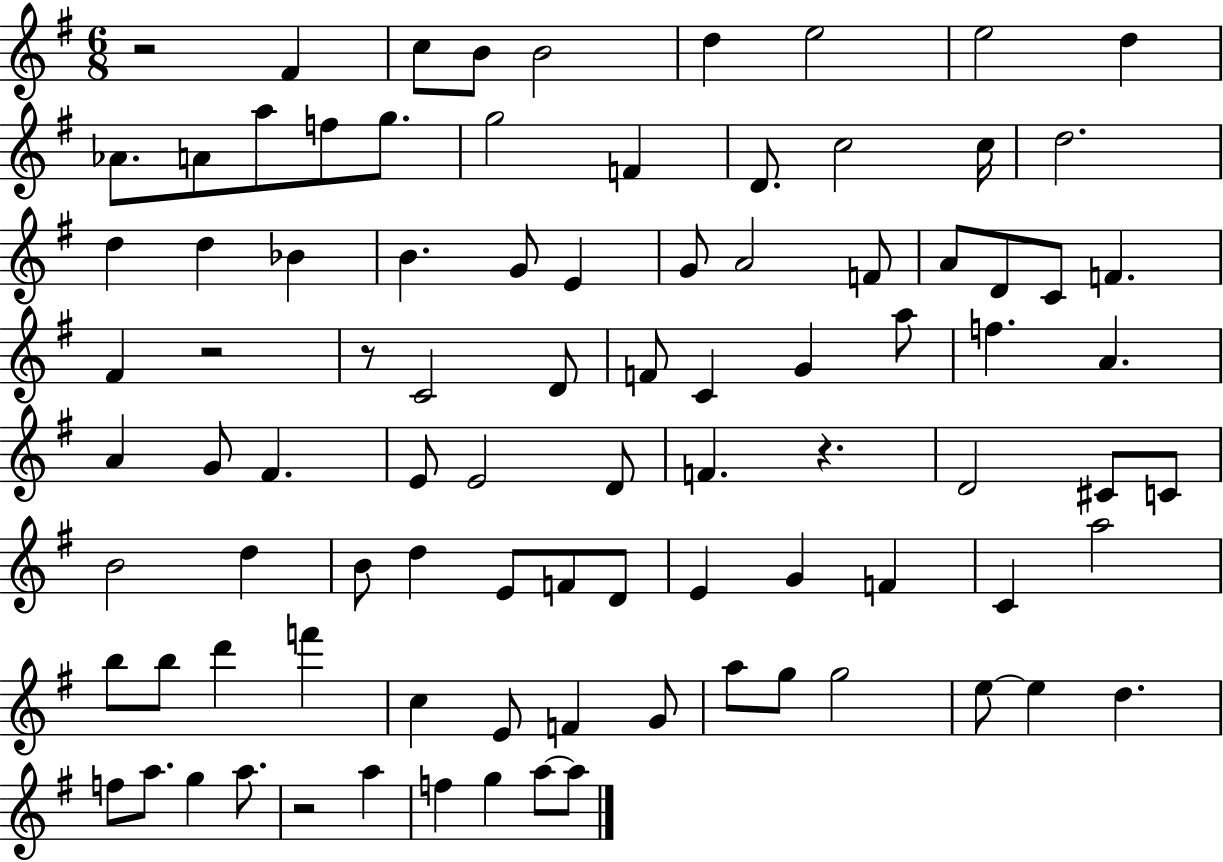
R/h F#4/q C5/e B4/e B4/h D5/q E5/h E5/h D5/q Ab4/e. A4/e A5/e F5/e G5/e. G5/h F4/q D4/e. C5/h C5/s D5/h. D5/q D5/q Bb4/q B4/q. G4/e E4/q G4/e A4/h F4/e A4/e D4/e C4/e F4/q. F#4/q R/h R/e C4/h D4/e F4/e C4/q G4/q A5/e F5/q. A4/q. A4/q G4/e F#4/q. E4/e E4/h D4/e F4/q. R/q. D4/h C#4/e C4/e B4/h D5/q B4/e D5/q E4/e F4/e D4/e E4/q G4/q F4/q C4/q A5/h B5/e B5/e D6/q F6/q C5/q E4/e F4/q G4/e A5/e G5/e G5/h E5/e E5/q D5/q. F5/e A5/e. G5/q A5/e. R/h A5/q F5/q G5/q A5/e A5/e